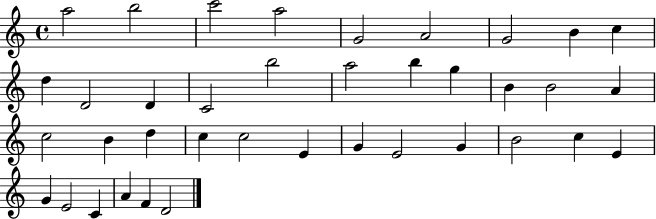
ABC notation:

X:1
T:
M:C
L:1/8
K:C
a4 b4 | c'4 a4 | G4 A4 | G4 B2 c2 |
d2 D4 D2 | C4 b4 | a4 b2 g2 | B2 B4 A2 |
c4 B2 d2 | c2 c4 E2 | G2 E4 G2 | B4 c2 E2 |
G2 E4 C2 | A2 F2 D4 |]